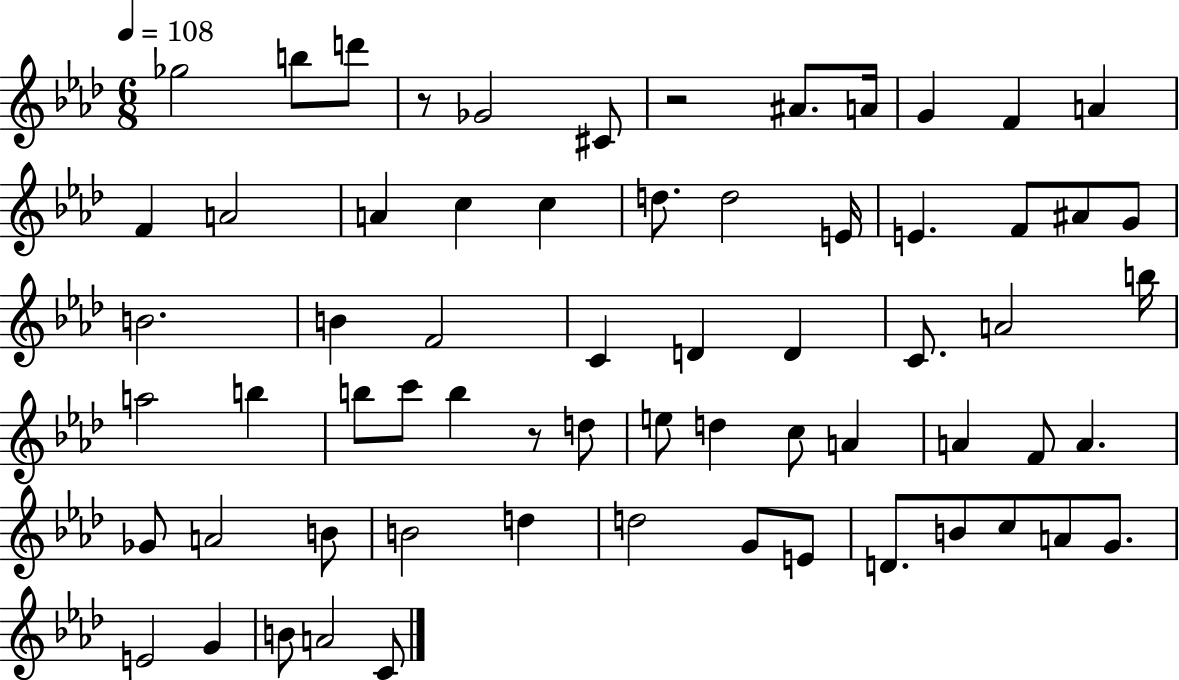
Gb5/h B5/e D6/e R/e Gb4/h C#4/e R/h A#4/e. A4/s G4/q F4/q A4/q F4/q A4/h A4/q C5/q C5/q D5/e. D5/h E4/s E4/q. F4/e A#4/e G4/e B4/h. B4/q F4/h C4/q D4/q D4/q C4/e. A4/h B5/s A5/h B5/q B5/e C6/e B5/q R/e D5/e E5/e D5/q C5/e A4/q A4/q F4/e A4/q. Gb4/e A4/h B4/e B4/h D5/q D5/h G4/e E4/e D4/e. B4/e C5/e A4/e G4/e. E4/h G4/q B4/e A4/h C4/e